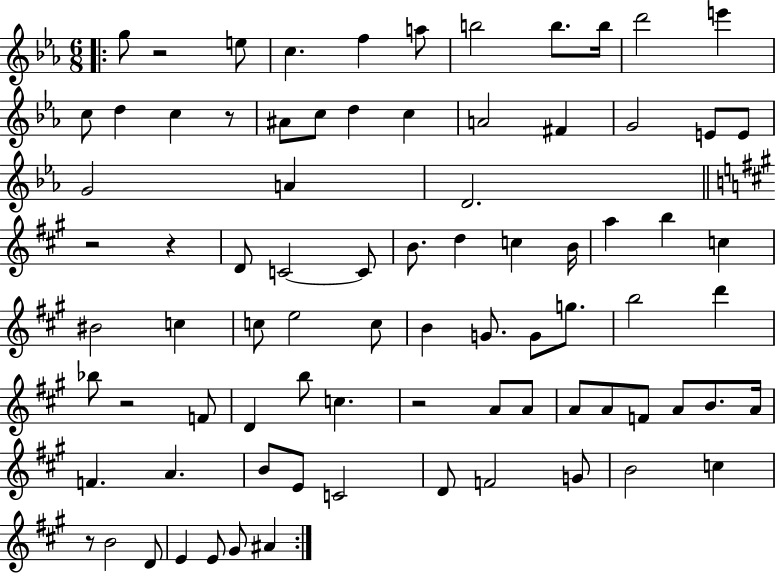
X:1
T:
M:6/8
L:1/8
K:Eb
|: g z4 =e | c3 f2 =a | =b4 =b3/2 =b/2 | d'4 =e'2 |
c d2 c2 z | ^A c d2 c2 | =A4 ^F2 | G4 =E =E |
G4 =A2 | D6 ||
K:A
z4 z2 | D =C4- =C | B3/2 d2 =c2 B/2 | a2 b2 =c2 |
^B4 =c2 | =c e4 =c | B2 =G3/2 =G =g3/2 | b4 d'2 |
_b z4 =F | D2 b =c3 | z4 A A | A A =F A B3/2 A/2 |
=F3 A3 | B E =C4 | D =F4 =G | B4 =c2 |
z B4 D | E2 E G ^A2 :|